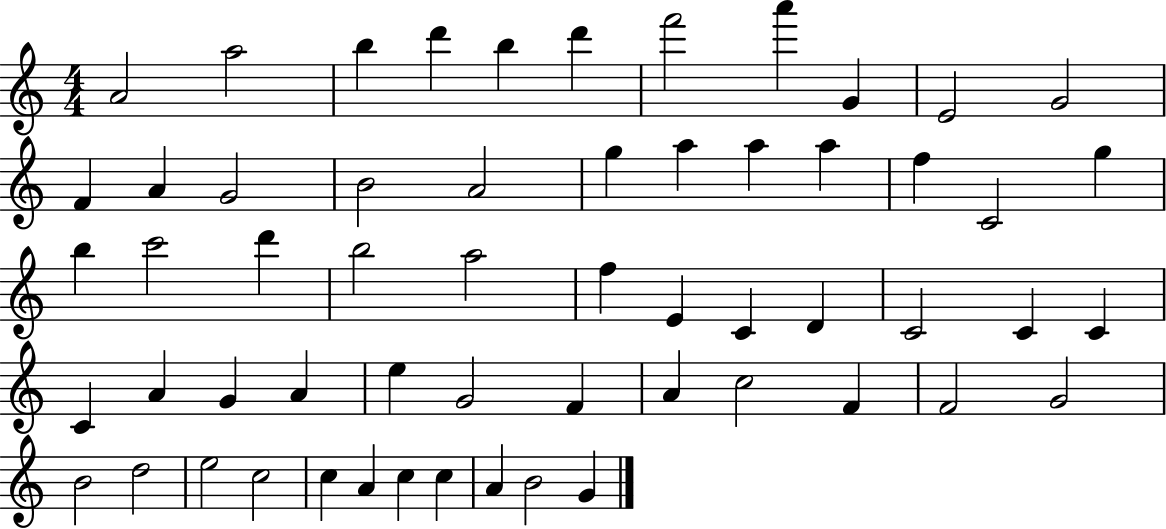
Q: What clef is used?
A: treble